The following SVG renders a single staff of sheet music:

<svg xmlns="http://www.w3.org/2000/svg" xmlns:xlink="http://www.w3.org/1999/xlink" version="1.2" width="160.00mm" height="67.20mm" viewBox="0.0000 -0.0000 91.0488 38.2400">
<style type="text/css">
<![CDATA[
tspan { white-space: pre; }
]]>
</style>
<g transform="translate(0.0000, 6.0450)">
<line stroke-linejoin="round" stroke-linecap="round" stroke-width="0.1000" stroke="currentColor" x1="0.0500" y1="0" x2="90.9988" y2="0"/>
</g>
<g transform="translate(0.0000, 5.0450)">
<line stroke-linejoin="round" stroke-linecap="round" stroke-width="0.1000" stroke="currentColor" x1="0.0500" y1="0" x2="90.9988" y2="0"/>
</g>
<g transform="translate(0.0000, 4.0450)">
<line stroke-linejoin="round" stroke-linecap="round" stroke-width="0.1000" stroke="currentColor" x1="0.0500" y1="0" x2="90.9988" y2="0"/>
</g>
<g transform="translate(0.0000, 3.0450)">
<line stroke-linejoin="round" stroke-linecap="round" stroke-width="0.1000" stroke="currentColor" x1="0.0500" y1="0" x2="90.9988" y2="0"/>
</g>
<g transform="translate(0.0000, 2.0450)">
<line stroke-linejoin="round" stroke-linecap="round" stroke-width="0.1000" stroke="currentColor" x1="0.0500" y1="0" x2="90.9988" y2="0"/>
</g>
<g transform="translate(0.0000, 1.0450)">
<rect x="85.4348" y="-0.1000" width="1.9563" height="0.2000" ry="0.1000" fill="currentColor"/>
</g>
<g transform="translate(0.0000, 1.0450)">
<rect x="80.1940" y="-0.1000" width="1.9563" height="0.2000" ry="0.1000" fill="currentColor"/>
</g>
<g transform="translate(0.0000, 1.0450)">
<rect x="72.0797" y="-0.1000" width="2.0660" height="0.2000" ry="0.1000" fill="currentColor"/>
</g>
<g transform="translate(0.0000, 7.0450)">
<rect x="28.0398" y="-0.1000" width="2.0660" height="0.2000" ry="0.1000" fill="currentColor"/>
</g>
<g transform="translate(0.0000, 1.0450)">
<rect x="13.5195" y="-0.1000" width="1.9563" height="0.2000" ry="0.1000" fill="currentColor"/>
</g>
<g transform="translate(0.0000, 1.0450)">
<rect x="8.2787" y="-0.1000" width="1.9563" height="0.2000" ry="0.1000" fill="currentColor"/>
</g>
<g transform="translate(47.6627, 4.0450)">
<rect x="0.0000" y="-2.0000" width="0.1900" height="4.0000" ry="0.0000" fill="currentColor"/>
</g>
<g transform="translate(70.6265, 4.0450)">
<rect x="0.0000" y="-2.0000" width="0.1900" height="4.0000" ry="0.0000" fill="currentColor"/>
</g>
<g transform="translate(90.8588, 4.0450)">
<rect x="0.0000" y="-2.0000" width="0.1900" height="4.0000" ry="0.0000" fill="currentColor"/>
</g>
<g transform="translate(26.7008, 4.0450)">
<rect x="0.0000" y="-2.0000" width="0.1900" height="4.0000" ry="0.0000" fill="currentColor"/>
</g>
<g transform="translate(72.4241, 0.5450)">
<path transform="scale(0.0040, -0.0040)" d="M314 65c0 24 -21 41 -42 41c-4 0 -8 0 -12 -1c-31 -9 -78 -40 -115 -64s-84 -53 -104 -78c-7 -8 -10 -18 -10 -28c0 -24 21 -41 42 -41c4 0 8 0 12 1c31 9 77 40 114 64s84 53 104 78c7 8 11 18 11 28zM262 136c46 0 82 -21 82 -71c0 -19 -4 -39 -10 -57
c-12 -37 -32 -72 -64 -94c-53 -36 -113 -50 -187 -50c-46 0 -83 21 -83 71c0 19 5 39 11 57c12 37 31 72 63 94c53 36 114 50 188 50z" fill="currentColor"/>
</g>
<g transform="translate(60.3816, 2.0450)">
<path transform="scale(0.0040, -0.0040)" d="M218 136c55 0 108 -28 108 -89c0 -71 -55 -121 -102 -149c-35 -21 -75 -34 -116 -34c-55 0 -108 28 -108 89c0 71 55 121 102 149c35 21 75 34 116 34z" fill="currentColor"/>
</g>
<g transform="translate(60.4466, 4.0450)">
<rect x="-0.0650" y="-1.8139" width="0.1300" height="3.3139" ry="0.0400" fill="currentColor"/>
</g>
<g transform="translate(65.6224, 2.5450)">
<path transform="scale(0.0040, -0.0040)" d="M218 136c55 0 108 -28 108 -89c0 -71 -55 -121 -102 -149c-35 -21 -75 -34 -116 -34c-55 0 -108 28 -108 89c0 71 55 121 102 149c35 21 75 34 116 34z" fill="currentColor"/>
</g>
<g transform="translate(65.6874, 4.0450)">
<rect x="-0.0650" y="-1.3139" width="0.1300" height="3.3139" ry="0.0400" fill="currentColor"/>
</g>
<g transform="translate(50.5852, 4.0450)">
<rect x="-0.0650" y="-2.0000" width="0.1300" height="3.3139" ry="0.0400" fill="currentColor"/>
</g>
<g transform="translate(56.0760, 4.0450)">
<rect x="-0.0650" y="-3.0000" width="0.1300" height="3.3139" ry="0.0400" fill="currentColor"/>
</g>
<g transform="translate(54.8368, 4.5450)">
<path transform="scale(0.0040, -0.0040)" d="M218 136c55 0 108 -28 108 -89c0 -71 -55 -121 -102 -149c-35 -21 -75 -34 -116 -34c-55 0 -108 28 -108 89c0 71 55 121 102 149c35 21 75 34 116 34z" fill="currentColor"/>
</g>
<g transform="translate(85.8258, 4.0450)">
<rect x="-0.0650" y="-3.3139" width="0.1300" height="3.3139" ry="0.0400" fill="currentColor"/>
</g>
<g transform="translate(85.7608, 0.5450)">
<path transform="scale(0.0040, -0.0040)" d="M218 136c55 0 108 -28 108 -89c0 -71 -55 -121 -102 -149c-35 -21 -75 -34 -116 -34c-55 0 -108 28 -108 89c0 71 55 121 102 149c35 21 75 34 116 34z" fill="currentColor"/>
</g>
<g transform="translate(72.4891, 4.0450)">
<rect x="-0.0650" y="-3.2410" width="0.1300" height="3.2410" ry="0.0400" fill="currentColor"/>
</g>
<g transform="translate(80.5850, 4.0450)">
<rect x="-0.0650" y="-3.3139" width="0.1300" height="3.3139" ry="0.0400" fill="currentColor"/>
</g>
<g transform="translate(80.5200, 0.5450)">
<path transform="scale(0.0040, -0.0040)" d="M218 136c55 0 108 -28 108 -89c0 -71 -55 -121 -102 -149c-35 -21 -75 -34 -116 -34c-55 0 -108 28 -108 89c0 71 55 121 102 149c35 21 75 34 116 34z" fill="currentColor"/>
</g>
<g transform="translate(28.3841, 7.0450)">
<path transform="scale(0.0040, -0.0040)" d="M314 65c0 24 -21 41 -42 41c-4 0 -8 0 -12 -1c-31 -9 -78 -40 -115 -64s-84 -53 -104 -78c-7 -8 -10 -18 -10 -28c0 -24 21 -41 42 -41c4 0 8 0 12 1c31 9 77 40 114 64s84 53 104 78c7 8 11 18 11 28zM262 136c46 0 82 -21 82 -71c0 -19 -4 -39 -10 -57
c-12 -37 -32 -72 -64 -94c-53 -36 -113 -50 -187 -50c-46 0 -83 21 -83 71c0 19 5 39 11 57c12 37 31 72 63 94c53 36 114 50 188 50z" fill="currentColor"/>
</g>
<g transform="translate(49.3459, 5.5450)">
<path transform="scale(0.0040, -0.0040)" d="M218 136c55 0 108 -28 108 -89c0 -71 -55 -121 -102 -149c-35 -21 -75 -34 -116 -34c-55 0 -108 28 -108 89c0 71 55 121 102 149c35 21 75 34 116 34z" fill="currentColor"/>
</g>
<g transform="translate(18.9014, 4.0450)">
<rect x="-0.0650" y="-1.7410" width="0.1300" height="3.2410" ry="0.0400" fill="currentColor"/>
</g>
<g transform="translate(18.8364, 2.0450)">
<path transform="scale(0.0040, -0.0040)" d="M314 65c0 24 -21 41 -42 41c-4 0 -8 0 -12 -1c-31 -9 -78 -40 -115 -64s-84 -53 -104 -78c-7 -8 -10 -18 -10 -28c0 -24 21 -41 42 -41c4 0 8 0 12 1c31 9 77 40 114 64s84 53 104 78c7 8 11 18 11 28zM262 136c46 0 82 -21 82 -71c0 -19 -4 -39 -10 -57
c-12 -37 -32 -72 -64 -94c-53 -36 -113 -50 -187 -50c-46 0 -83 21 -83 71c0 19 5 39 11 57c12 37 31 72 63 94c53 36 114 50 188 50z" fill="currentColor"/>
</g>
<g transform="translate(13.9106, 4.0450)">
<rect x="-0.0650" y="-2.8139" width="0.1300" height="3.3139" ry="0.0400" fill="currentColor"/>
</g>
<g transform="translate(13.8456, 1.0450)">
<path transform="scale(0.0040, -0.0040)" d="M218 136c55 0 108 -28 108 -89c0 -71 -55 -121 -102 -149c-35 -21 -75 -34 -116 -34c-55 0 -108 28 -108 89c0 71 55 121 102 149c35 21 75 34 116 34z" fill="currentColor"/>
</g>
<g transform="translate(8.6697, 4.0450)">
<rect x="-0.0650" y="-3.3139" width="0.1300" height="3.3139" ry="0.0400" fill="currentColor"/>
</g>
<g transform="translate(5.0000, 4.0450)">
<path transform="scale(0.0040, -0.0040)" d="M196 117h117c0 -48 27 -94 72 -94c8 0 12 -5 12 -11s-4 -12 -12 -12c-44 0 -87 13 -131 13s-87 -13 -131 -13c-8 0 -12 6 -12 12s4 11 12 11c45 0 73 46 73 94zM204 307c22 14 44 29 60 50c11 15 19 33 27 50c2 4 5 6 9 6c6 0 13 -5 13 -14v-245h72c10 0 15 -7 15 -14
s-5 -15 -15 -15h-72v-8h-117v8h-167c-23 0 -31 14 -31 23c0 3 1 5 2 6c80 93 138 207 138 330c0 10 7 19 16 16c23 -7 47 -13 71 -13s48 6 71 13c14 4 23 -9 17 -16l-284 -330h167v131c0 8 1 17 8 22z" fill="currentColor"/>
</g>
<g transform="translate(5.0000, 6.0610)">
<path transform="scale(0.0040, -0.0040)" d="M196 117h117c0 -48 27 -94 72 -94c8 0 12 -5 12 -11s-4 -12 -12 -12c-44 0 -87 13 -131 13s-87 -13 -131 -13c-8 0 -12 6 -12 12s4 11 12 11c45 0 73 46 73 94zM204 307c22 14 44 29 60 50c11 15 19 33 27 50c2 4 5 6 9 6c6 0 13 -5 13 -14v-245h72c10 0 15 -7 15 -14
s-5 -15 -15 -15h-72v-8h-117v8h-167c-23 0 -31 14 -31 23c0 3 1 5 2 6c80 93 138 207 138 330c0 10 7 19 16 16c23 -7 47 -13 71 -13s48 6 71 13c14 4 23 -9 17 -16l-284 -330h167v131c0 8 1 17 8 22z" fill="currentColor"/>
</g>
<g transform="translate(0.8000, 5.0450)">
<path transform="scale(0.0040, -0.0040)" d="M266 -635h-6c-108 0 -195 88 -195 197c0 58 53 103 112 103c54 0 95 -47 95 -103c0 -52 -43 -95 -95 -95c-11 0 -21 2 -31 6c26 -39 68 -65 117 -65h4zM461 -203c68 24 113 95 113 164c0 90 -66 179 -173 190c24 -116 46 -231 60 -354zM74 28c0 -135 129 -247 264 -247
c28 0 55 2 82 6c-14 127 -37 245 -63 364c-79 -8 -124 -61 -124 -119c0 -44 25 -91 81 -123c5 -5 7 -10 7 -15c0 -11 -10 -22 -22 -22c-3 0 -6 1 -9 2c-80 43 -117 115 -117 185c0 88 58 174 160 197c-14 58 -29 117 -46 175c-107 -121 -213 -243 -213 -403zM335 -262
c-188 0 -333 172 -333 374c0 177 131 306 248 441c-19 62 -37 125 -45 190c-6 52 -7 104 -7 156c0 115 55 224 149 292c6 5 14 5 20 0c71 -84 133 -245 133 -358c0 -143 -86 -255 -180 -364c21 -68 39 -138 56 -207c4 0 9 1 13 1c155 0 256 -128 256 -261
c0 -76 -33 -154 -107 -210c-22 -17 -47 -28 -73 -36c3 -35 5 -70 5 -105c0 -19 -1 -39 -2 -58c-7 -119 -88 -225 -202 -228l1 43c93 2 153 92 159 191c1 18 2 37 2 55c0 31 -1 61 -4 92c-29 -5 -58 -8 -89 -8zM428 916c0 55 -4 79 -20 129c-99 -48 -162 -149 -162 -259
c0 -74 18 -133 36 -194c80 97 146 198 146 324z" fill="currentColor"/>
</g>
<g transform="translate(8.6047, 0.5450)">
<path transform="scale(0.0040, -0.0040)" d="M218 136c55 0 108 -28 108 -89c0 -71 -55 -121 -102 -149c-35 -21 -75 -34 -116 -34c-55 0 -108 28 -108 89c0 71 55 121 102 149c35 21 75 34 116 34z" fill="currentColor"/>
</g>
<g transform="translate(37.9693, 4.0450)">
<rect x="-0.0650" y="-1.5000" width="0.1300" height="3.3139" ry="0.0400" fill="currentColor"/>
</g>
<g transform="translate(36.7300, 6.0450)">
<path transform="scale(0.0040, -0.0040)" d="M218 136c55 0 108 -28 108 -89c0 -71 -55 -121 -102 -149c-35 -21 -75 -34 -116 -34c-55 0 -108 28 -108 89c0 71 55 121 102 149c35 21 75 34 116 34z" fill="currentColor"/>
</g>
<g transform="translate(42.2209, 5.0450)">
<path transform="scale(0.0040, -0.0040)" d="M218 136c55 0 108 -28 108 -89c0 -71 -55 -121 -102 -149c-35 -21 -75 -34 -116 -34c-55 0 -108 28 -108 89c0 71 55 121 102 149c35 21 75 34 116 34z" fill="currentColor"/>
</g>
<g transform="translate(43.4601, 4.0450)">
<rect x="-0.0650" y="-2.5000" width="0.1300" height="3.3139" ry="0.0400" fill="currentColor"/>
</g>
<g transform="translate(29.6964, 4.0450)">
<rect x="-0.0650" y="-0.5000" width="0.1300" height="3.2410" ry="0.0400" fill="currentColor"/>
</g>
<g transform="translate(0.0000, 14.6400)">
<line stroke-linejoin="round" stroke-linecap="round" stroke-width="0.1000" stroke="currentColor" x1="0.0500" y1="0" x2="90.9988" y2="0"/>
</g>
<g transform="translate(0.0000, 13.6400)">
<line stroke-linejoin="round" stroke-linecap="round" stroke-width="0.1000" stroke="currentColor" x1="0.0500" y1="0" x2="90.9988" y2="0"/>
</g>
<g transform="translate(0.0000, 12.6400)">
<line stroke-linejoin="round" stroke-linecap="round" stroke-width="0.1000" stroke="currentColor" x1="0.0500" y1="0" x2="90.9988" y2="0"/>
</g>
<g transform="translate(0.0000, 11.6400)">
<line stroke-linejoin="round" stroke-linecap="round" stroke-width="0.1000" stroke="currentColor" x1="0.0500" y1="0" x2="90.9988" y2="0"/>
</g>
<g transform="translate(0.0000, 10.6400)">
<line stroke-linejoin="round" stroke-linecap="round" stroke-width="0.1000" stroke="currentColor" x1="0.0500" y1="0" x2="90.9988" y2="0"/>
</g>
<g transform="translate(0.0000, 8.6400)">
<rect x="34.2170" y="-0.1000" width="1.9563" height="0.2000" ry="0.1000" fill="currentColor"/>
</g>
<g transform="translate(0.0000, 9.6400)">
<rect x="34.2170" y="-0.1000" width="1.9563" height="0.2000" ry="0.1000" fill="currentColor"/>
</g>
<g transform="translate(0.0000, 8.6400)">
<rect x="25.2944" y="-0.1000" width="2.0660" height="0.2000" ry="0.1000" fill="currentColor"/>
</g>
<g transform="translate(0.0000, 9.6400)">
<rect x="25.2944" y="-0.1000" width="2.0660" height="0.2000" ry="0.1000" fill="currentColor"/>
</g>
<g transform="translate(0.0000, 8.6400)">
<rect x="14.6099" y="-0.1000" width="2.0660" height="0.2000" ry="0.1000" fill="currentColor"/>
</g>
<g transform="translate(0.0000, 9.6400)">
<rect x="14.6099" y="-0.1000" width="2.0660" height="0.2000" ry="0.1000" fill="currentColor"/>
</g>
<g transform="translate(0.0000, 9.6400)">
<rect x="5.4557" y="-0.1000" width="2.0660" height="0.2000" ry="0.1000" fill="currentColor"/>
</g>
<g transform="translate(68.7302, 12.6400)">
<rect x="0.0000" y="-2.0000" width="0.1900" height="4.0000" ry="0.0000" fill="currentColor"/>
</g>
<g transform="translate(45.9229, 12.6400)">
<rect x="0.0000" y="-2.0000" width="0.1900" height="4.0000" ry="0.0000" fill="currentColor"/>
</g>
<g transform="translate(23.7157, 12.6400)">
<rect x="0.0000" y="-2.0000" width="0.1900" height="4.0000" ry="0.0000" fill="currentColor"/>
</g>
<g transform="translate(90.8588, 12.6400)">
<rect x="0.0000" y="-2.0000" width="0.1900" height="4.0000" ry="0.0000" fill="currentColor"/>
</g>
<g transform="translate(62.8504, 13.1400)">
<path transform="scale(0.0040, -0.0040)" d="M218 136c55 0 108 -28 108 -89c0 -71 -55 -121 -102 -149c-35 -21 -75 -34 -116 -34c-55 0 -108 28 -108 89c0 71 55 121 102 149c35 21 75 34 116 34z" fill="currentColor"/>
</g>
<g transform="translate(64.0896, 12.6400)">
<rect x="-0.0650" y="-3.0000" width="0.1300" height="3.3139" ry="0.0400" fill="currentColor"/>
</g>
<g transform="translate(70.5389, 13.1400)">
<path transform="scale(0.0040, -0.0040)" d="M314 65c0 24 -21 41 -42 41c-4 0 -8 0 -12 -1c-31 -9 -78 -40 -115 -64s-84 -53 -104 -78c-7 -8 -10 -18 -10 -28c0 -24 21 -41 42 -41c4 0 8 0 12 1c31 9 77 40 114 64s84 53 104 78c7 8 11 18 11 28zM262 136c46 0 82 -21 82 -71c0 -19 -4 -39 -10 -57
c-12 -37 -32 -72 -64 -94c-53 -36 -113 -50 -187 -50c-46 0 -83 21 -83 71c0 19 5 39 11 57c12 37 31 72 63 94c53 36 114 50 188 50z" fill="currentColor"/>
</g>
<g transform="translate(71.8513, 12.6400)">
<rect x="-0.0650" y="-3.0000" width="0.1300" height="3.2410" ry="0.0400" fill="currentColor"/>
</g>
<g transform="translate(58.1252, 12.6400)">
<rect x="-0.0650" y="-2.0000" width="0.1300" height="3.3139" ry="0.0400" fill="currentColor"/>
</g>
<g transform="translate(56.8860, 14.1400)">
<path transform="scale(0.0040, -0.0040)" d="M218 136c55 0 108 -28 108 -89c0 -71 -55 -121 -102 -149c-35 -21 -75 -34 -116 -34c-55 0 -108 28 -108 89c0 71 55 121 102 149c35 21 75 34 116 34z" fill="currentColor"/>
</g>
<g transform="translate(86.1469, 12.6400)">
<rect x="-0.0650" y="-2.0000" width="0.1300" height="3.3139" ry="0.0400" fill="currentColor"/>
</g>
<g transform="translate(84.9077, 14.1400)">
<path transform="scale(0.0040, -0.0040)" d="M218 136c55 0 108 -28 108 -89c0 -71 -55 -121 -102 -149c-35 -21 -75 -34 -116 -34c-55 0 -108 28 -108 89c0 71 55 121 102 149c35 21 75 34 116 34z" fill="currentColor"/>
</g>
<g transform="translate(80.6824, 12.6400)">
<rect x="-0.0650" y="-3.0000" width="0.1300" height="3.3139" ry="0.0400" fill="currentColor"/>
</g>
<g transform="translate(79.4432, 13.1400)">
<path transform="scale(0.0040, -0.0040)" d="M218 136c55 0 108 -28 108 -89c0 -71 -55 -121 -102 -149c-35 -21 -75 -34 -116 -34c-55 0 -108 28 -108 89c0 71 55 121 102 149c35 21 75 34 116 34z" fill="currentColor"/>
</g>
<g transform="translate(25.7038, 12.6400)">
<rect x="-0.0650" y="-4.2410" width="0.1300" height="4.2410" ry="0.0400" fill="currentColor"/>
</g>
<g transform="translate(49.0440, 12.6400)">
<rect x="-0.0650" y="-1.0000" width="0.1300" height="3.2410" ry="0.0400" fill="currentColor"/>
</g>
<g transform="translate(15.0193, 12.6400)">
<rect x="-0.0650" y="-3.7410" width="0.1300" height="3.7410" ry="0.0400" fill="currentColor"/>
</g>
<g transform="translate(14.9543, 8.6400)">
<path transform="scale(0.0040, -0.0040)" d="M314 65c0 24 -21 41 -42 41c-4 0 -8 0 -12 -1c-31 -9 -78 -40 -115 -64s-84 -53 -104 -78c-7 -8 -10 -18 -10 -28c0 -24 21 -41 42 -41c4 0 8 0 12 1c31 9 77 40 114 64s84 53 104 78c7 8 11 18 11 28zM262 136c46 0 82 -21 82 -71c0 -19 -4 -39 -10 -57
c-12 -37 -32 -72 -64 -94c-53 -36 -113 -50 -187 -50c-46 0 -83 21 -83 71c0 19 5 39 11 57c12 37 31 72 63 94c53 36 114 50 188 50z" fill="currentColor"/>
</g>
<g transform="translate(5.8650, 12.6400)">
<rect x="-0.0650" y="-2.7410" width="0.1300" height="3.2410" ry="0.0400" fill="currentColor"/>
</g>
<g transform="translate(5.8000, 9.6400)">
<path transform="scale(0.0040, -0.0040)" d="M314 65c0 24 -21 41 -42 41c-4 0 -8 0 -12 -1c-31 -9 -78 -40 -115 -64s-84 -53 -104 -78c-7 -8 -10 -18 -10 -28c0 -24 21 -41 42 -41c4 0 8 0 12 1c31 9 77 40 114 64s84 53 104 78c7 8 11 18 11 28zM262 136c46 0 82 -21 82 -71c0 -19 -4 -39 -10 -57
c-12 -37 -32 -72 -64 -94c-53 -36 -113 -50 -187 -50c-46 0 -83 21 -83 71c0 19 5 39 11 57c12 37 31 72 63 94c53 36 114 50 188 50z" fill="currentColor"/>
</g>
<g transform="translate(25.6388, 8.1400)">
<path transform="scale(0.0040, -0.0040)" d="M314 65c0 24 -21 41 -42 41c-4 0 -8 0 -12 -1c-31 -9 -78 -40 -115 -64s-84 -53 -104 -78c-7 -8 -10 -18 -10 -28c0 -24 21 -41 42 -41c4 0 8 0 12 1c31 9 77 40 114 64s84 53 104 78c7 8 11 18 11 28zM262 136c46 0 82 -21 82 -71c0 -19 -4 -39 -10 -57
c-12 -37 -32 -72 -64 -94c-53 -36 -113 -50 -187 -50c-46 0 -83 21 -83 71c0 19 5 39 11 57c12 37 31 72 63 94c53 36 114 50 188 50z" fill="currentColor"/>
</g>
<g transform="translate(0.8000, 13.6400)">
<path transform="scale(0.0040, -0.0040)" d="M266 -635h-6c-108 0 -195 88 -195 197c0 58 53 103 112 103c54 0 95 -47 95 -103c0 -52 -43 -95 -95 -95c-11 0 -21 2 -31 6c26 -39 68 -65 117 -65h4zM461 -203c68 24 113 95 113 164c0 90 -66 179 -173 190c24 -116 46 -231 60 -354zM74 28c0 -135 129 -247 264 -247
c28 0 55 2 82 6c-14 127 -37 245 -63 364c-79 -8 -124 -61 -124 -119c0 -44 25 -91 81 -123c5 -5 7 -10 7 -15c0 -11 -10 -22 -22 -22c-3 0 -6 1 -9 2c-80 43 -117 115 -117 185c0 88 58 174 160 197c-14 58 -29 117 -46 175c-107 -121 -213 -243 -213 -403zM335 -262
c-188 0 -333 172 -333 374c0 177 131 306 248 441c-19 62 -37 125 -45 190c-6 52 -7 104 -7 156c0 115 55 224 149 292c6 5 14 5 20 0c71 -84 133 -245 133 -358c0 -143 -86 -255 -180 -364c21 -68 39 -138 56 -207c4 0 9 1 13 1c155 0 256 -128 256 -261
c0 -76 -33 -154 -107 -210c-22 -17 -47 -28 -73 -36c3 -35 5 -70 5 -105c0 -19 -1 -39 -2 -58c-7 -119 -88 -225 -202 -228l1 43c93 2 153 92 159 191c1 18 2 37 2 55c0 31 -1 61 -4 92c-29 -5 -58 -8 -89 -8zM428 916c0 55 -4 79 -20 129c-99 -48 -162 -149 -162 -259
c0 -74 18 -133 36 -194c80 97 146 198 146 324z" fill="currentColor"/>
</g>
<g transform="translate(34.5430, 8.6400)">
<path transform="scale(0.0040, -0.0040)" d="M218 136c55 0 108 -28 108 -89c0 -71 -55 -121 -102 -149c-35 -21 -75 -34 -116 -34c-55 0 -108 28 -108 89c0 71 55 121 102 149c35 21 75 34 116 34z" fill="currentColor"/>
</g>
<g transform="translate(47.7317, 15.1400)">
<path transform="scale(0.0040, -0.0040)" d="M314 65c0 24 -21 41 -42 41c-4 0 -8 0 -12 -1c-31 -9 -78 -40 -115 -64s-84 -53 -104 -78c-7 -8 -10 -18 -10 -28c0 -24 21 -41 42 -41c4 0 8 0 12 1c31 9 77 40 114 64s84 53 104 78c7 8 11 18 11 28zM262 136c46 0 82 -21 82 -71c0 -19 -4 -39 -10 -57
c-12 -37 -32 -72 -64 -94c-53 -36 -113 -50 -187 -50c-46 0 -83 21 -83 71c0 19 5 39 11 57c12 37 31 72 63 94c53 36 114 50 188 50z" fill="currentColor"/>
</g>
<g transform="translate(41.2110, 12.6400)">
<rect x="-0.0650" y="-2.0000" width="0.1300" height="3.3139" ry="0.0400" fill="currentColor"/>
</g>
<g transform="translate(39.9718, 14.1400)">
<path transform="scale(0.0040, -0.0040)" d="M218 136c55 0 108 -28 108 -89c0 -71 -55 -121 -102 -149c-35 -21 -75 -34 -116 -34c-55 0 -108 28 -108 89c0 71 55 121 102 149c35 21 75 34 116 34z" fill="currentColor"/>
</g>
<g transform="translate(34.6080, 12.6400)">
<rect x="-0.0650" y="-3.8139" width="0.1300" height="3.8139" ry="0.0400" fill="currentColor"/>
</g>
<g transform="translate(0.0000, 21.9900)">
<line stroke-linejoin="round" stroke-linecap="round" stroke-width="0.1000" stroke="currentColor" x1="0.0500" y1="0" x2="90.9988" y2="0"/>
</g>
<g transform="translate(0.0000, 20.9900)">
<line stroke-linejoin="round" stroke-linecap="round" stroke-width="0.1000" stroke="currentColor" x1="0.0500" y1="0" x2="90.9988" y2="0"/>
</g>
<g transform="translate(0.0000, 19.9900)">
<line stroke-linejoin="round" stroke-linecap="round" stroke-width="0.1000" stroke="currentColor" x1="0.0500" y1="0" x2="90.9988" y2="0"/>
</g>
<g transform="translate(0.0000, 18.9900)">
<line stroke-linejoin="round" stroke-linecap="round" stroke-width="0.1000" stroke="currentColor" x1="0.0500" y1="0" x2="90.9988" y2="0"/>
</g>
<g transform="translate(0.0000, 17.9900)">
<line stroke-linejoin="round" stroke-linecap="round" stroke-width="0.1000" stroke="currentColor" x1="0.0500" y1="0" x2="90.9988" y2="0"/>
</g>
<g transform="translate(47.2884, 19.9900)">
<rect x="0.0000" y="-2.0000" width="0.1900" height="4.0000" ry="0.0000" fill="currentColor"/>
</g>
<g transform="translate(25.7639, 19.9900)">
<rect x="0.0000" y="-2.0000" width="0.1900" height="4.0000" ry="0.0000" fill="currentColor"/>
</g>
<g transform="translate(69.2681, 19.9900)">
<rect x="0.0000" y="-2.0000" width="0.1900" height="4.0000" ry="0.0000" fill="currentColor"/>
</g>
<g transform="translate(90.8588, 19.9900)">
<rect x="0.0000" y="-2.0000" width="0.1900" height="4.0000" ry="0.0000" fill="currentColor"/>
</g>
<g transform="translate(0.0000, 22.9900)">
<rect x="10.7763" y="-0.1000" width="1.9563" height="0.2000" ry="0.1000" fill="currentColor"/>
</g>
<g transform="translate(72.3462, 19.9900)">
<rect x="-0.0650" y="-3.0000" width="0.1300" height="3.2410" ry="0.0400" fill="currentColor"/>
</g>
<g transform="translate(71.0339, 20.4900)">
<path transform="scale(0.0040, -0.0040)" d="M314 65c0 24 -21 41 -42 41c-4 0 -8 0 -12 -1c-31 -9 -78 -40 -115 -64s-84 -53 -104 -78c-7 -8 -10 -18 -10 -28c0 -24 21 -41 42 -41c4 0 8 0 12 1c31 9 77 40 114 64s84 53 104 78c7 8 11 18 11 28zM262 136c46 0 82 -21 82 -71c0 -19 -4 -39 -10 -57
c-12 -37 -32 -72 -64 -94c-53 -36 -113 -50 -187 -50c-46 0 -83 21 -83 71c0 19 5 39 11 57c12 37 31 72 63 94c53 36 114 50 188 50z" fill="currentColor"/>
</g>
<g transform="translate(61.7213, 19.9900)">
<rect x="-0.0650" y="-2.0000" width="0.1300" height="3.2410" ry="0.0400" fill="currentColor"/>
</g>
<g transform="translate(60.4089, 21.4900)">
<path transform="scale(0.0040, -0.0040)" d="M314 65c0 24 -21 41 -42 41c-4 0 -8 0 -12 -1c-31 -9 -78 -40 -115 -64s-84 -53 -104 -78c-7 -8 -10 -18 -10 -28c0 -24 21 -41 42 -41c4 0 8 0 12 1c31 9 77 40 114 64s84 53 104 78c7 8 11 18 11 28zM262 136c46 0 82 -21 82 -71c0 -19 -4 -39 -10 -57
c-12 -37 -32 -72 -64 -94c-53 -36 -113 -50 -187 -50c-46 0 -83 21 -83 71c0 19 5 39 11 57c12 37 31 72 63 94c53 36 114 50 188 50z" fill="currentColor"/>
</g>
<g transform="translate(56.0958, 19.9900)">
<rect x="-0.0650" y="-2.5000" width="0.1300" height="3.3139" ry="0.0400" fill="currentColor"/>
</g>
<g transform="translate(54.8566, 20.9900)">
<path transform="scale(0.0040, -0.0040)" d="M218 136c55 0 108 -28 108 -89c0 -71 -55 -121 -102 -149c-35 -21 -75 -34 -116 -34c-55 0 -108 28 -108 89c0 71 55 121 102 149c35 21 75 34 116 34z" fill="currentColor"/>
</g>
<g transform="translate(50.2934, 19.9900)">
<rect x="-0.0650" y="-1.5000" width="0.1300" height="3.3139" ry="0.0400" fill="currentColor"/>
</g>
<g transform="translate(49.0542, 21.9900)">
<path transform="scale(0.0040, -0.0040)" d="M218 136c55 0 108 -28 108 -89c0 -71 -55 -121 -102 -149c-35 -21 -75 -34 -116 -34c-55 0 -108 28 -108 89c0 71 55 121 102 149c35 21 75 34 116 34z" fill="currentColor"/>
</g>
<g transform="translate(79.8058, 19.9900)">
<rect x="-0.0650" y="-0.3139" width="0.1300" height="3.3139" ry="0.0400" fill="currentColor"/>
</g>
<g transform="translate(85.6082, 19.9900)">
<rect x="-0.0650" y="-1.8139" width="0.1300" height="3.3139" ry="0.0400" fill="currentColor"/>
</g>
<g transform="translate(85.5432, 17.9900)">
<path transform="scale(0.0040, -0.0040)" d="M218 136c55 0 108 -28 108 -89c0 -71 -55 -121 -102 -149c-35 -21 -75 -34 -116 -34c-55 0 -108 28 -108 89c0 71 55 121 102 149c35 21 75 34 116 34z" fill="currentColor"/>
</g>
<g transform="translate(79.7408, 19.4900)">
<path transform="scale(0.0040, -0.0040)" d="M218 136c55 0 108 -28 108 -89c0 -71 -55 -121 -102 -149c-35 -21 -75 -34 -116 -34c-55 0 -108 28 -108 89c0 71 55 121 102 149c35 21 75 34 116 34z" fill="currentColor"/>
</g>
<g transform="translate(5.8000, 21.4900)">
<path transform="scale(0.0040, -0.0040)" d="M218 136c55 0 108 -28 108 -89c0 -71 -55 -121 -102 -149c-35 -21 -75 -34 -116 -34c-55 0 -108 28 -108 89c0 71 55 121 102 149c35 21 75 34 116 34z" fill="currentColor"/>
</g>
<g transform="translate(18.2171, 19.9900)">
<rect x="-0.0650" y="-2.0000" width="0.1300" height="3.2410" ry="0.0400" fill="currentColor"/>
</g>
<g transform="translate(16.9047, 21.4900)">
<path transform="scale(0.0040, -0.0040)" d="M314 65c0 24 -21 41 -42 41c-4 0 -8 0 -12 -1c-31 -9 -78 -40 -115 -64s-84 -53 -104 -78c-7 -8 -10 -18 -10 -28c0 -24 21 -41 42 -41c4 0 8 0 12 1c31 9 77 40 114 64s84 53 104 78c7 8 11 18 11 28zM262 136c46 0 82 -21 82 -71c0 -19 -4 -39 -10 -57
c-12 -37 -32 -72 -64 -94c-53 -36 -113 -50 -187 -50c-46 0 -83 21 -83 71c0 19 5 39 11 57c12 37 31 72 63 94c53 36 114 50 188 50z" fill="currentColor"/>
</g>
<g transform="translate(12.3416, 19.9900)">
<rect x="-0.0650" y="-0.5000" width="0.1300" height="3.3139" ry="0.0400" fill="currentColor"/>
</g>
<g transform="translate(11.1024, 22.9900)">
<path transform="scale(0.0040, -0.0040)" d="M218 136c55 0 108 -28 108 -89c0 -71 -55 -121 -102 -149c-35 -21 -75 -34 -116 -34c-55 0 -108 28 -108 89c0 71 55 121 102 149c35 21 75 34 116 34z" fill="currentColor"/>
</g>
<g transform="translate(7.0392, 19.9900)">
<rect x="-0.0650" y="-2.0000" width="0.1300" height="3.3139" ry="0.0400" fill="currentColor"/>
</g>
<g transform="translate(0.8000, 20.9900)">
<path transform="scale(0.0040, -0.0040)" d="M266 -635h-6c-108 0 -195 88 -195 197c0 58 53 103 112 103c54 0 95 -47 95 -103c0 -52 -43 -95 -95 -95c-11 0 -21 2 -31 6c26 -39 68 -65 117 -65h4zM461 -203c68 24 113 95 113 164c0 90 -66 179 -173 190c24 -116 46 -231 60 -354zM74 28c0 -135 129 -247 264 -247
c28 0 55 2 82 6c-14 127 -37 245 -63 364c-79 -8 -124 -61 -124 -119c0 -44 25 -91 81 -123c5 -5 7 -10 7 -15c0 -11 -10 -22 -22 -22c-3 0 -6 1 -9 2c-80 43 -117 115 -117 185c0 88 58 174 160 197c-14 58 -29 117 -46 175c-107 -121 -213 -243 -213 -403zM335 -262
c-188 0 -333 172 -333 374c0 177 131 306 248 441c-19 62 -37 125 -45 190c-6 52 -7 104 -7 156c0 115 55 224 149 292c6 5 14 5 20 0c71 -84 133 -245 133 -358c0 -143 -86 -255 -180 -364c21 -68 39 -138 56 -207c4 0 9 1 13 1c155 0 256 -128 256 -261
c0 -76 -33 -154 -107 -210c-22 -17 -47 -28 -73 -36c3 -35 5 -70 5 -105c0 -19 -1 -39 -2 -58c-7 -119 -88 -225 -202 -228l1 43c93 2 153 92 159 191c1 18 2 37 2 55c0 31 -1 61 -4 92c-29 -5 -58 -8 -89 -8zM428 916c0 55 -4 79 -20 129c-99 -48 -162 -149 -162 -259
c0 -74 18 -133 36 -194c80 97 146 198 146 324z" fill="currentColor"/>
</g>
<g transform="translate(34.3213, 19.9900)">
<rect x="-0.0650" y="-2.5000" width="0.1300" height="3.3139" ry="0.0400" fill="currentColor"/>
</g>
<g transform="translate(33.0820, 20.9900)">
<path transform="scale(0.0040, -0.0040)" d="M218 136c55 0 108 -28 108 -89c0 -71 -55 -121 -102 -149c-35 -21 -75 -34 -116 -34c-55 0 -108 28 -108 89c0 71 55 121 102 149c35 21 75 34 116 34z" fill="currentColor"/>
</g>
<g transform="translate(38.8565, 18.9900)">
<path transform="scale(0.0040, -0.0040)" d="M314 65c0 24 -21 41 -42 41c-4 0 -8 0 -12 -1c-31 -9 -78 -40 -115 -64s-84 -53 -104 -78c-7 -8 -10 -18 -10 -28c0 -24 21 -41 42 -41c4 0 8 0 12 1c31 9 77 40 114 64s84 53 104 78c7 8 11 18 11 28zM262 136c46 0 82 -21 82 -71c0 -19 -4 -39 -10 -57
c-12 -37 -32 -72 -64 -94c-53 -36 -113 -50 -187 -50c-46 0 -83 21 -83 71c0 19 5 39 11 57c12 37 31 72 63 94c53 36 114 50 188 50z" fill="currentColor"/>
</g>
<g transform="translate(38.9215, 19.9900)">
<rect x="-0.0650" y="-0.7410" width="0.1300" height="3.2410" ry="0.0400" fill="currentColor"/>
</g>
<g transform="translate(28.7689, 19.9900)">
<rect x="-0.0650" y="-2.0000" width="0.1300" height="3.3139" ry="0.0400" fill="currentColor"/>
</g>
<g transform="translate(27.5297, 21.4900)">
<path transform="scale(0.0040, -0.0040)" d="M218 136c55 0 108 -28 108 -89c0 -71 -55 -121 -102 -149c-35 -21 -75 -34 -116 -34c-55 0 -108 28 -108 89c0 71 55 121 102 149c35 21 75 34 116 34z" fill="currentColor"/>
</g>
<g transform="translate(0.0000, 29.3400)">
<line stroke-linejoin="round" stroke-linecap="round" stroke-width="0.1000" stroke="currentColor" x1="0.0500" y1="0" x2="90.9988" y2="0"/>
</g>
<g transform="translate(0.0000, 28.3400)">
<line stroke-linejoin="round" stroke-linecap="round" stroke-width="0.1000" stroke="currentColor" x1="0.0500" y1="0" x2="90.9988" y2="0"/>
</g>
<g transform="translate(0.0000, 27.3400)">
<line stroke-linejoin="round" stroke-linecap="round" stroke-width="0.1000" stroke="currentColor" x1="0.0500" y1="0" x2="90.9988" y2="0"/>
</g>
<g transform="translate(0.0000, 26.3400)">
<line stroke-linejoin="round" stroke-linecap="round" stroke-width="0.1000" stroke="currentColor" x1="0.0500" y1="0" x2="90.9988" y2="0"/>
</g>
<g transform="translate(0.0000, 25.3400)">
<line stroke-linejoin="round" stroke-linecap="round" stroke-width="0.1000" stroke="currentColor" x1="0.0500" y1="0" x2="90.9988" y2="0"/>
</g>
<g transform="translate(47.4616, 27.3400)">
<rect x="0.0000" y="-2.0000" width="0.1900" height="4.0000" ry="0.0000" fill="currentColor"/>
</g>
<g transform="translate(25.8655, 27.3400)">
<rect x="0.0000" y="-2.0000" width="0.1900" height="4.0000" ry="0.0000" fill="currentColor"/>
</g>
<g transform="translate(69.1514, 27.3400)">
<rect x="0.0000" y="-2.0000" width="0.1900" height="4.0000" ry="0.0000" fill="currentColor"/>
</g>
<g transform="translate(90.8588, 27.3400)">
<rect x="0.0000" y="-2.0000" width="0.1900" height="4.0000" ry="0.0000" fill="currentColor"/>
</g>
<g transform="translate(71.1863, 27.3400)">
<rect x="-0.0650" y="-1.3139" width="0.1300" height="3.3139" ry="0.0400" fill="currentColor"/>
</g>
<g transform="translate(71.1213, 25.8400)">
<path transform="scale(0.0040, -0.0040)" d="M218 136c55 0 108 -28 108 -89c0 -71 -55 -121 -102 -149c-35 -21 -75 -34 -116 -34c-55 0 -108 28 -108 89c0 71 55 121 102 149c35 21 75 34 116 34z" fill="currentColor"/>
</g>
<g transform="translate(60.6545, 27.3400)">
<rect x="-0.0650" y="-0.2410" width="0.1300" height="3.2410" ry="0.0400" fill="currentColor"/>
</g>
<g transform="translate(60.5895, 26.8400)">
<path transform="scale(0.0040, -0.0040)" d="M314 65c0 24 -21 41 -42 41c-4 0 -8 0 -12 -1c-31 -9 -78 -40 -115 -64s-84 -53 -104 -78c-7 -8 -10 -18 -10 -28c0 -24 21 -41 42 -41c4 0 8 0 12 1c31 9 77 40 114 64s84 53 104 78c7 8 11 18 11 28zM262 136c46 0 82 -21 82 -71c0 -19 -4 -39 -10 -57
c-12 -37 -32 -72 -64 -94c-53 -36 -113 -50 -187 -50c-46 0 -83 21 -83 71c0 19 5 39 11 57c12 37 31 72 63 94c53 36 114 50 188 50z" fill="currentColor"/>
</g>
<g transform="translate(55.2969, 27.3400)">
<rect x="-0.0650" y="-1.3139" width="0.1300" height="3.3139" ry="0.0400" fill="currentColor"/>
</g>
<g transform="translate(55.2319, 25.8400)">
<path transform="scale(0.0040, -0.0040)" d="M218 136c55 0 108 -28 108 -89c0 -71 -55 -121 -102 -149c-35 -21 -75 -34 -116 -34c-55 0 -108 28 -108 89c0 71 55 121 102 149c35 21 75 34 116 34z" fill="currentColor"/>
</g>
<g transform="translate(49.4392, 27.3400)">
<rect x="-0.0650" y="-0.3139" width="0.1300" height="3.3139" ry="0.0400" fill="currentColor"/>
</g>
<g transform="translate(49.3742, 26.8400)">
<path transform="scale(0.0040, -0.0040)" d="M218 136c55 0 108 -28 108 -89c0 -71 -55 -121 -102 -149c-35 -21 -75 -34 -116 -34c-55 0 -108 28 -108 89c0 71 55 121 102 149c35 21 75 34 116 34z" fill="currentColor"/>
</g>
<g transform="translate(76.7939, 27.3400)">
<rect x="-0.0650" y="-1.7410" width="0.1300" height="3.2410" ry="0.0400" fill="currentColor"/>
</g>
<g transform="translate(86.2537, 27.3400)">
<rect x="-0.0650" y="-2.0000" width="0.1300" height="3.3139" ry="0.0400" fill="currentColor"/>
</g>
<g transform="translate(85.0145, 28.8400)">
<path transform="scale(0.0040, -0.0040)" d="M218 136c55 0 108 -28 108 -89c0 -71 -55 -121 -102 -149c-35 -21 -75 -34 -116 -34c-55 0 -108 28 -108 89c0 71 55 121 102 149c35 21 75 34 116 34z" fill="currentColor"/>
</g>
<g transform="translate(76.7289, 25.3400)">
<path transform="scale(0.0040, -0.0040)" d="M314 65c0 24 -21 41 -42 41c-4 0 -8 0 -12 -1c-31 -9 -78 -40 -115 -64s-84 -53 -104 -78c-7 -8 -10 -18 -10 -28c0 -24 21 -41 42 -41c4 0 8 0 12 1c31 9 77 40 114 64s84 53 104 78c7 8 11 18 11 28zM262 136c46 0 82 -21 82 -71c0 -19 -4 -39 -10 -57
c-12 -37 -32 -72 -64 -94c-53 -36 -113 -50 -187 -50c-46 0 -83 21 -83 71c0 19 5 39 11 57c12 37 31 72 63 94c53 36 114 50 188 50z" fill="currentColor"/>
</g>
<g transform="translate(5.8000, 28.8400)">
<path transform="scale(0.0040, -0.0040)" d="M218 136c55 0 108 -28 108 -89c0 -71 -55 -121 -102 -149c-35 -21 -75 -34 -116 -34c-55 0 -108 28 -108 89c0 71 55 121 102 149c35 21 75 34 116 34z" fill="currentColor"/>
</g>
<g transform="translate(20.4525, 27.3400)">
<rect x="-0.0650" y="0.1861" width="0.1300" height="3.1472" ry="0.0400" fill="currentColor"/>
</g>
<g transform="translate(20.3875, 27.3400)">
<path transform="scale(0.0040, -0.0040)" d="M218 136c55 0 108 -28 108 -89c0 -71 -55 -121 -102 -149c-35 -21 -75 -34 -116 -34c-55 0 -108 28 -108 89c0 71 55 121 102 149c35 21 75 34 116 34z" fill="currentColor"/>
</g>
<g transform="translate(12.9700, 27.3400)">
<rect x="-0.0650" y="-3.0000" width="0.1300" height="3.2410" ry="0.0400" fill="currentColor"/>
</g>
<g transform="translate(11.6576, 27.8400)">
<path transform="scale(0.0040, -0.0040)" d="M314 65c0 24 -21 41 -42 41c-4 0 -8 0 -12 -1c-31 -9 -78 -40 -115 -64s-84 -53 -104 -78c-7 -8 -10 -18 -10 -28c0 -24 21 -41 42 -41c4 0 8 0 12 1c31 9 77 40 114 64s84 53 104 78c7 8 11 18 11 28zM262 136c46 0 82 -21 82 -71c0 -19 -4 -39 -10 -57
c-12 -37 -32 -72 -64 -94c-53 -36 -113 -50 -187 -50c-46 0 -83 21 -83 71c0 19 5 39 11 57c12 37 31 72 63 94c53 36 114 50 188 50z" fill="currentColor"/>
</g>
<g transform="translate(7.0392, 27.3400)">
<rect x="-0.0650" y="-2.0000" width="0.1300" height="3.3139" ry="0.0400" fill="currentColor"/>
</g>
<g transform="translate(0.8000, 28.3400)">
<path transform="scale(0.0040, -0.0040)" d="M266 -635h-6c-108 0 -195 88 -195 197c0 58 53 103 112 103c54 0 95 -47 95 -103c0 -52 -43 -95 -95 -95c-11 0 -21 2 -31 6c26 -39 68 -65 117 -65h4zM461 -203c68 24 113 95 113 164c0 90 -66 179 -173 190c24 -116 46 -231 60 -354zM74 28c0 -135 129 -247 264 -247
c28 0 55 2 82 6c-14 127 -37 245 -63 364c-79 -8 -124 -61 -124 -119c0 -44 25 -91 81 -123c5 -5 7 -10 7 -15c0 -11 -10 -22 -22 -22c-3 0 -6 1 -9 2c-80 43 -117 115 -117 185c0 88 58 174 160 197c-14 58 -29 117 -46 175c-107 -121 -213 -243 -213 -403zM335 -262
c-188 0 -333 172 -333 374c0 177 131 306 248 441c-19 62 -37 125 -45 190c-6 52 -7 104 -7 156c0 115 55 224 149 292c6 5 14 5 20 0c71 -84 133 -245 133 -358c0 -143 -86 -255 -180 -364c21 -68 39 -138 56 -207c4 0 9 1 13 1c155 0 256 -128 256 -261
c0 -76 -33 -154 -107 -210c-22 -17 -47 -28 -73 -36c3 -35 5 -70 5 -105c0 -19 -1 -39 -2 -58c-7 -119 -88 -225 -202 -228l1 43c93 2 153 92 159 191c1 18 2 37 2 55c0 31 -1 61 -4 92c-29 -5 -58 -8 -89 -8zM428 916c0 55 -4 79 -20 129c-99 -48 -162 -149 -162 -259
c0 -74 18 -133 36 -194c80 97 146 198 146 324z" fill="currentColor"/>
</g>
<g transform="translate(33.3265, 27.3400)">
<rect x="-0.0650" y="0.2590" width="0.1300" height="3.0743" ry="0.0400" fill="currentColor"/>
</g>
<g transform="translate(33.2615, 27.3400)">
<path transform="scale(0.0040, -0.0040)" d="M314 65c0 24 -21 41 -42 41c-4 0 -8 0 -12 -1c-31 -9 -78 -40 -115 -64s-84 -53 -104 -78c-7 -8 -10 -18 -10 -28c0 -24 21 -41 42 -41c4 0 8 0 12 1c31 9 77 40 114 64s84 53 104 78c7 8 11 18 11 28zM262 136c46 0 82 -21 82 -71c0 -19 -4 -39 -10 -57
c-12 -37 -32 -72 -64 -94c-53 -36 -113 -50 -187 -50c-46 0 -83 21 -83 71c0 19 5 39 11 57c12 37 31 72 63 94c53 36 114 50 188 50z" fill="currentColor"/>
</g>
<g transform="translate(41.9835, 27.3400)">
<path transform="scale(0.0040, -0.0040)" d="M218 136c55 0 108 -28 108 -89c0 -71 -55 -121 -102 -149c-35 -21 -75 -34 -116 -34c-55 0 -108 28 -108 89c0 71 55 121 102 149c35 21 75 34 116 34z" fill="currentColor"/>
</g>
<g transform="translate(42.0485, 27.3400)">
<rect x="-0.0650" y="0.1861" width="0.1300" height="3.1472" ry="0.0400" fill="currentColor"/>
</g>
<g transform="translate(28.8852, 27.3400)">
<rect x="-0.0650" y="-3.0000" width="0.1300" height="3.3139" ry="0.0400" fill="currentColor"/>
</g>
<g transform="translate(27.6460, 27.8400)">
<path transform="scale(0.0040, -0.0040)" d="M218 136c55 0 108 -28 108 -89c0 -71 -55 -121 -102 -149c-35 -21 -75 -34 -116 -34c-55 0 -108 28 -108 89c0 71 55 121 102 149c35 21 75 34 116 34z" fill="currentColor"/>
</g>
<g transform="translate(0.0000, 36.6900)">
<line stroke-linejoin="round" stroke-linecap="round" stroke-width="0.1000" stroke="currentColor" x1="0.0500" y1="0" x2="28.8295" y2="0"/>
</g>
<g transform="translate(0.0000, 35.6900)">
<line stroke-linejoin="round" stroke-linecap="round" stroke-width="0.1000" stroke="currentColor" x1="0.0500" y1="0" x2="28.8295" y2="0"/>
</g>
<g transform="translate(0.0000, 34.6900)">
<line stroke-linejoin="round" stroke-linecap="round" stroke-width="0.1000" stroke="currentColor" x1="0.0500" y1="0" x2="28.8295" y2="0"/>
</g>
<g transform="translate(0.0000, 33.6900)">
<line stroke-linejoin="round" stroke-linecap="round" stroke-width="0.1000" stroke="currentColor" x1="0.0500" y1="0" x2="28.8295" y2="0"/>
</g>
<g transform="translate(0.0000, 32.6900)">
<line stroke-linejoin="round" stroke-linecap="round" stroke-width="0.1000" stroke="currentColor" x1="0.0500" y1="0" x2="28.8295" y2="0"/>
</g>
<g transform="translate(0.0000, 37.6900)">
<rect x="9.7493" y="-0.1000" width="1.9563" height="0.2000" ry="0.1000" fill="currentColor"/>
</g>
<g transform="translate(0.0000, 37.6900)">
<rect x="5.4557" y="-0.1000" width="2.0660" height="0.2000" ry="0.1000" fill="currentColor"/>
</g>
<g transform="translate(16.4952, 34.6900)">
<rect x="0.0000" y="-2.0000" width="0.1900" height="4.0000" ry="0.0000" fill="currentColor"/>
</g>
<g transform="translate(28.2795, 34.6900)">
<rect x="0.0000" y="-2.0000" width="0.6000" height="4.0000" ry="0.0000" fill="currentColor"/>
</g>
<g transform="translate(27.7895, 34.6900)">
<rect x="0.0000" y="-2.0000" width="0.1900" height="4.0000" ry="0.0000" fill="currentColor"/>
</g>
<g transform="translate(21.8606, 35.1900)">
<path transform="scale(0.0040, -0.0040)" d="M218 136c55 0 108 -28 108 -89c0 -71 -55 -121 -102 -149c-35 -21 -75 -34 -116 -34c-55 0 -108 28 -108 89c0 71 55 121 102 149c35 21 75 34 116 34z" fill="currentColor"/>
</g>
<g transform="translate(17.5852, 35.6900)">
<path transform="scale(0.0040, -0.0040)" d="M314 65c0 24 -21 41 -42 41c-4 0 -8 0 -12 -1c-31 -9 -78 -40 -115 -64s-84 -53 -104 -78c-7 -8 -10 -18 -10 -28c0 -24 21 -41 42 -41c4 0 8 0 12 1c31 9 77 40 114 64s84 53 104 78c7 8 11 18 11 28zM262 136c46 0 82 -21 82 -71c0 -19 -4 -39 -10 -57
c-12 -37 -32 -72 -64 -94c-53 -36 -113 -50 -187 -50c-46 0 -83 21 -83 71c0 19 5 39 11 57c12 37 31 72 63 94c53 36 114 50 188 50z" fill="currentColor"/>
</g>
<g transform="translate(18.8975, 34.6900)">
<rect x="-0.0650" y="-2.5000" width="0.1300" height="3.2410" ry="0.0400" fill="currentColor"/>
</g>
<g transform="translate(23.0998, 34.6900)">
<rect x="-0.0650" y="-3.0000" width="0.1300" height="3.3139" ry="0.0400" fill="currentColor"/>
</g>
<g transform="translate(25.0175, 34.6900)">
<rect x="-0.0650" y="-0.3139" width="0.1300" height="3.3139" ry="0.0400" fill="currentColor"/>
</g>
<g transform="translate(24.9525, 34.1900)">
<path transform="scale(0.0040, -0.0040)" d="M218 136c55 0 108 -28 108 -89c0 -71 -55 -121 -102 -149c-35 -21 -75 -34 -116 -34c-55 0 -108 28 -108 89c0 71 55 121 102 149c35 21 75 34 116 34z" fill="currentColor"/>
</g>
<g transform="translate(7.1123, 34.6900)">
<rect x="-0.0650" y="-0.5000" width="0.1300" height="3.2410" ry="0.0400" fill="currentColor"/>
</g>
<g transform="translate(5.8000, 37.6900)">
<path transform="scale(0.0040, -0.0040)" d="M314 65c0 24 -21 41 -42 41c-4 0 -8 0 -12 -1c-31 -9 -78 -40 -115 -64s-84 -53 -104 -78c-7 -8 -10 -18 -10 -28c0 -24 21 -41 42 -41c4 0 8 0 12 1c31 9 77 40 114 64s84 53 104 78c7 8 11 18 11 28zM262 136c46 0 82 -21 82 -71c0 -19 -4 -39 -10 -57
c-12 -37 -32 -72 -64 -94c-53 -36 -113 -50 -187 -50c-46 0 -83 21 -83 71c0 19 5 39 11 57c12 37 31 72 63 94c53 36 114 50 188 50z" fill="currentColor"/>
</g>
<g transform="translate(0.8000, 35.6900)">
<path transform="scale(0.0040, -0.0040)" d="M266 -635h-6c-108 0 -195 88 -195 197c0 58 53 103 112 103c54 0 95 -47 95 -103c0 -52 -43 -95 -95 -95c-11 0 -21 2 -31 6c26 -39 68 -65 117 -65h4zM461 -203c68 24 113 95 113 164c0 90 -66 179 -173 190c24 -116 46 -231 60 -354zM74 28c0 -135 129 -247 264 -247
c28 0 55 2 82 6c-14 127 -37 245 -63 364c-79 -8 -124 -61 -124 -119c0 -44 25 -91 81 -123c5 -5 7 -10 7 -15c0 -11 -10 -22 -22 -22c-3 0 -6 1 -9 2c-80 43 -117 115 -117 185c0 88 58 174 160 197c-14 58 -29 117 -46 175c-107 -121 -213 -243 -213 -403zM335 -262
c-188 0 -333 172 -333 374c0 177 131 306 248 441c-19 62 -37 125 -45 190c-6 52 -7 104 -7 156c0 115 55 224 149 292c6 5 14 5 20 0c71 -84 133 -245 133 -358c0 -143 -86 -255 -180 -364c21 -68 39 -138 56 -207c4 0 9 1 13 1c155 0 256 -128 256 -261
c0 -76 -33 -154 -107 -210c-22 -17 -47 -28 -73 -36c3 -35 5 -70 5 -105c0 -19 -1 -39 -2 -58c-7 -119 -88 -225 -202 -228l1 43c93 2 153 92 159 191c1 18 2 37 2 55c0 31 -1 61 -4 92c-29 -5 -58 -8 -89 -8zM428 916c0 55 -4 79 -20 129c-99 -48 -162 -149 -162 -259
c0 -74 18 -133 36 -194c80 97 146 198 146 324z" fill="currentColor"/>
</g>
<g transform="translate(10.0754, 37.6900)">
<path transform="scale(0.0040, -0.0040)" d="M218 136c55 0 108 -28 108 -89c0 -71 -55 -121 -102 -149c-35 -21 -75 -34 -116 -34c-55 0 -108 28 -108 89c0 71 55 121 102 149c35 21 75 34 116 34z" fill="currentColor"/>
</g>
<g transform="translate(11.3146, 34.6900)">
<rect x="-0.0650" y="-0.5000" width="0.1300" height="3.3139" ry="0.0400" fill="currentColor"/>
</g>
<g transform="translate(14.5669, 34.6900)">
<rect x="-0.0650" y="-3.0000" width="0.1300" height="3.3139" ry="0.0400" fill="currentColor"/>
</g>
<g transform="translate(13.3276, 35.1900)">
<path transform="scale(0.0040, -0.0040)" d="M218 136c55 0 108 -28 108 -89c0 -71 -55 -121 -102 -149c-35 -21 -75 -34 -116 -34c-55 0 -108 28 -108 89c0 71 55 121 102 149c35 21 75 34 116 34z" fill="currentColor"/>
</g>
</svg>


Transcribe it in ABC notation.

X:1
T:
M:4/4
L:1/8
K:C
b2 a2 f4 | C4 E2 G2 | F2 A2 f2 e2 | b4 b2 b2 |
a4 c'4 | d'4 c'2 F2 | D4 F2 A2 | A4 A2 F2 |
F2 C2 F4 | F2 G2 d4 | E2 G2 F4 | A4 c2 f2 |
F2 A4 B2 | A2 B4 B2 | c2 e2 c4 | e2 f4 F2 |
C4 C2 A2 | G4 A2 c2 |]